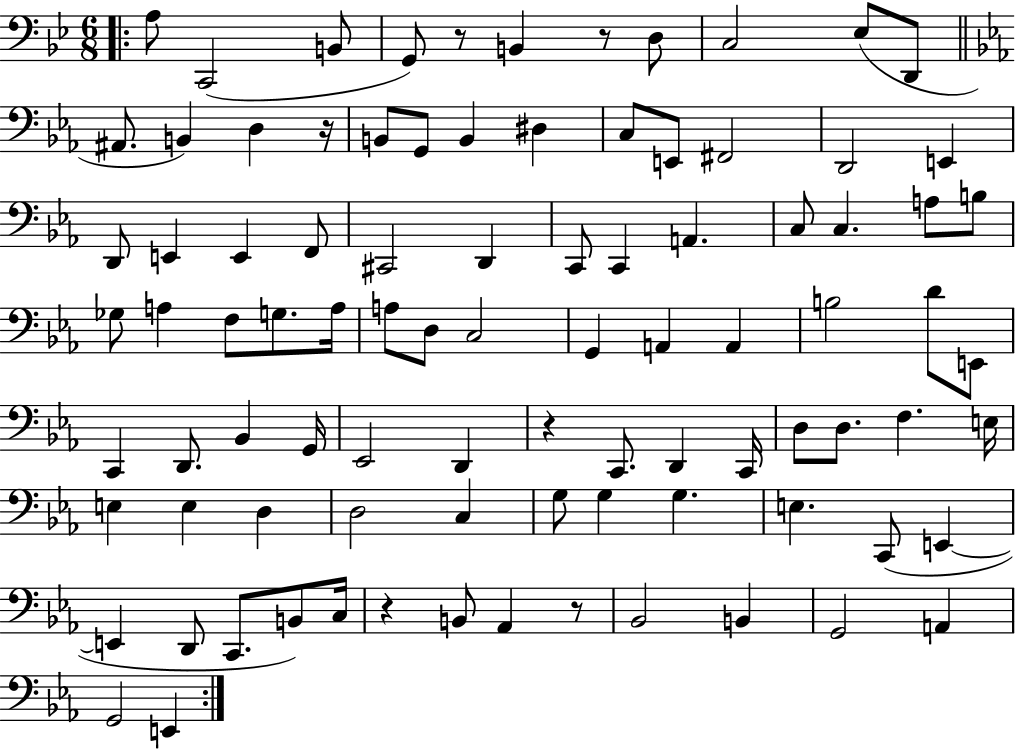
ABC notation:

X:1
T:
M:6/8
L:1/8
K:Bb clef=bass
|: A, (C,,4 =B,, | G,,) z =B,,2 z D, | C,4 (E, D,, ||
K:Eb clef=bass
^A,,3/2 =B,,2) D,2 z/2 | =B,, G,, =B,,2 ^D,2 | C, =E,, ^F,,4 | D,,4 =E,,2 |
D,, =E,,2 =E,,2 F,, | ^C,,4 D,,2 | C,, C,,2 =A,,3 | C, C,3 =A, =B, |
_G, =A,2 F, =G,3/2 =A,/2 | =A, D, C,4 | G,,2 =A,,2 =A,,2 | =B,4 D =E,, |
C,,2 D,,3/2 B,,2 G,,/2 | E,,4 D,,2 | z2 C,,3/2 D,,2 C,,/2 | D, D,3/2 F,3 =E,/2 |
=E,2 =E,2 D,2 | D,4 C,2 | G, G,2 G,3 | =E,3 (C,, =E,,2- |
=E,,2 D,, C,,3/2 =B,,) C,/2 | z2 =B,, A,,2 z | B,,4 =B,,2 | G,,4 =A,,2 |
G,,4 =E,,2 :|